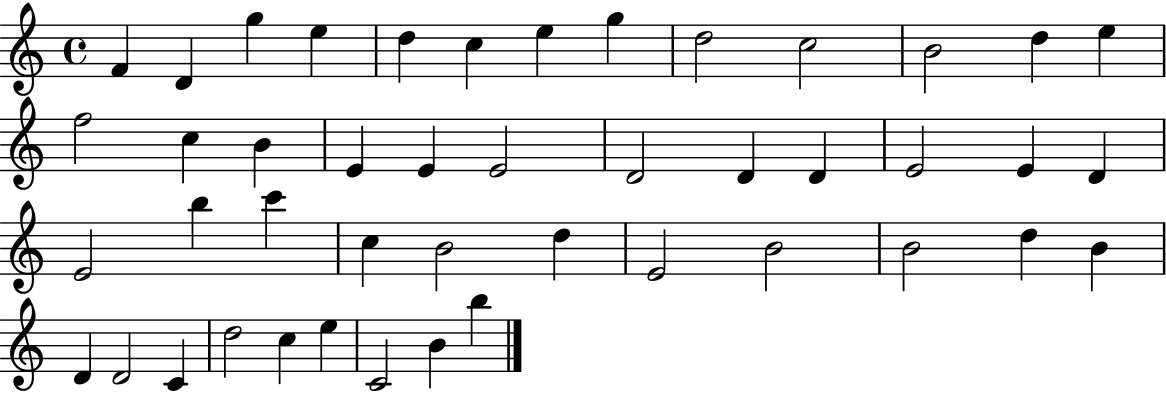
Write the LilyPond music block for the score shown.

{
  \clef treble
  \time 4/4
  \defaultTimeSignature
  \key c \major
  f'4 d'4 g''4 e''4 | d''4 c''4 e''4 g''4 | d''2 c''2 | b'2 d''4 e''4 | \break f''2 c''4 b'4 | e'4 e'4 e'2 | d'2 d'4 d'4 | e'2 e'4 d'4 | \break e'2 b''4 c'''4 | c''4 b'2 d''4 | e'2 b'2 | b'2 d''4 b'4 | \break d'4 d'2 c'4 | d''2 c''4 e''4 | c'2 b'4 b''4 | \bar "|."
}